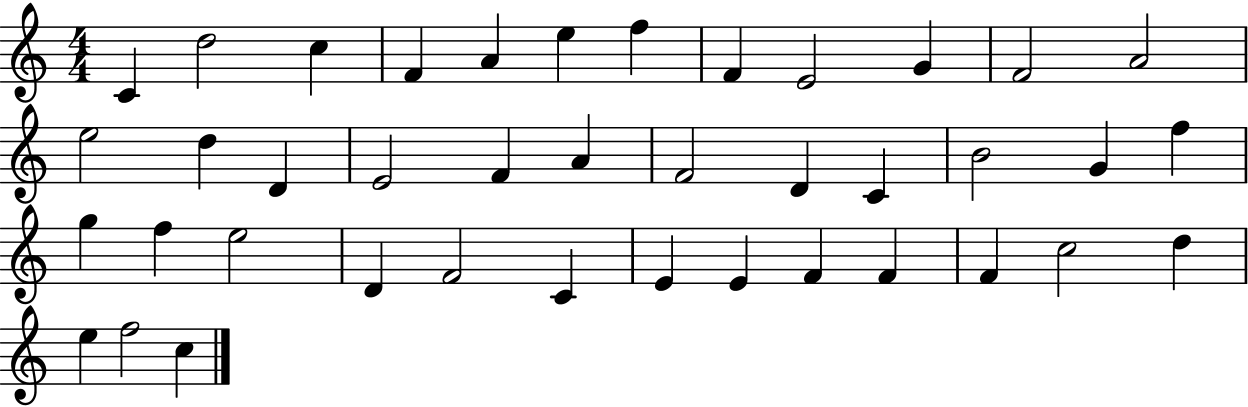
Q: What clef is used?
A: treble